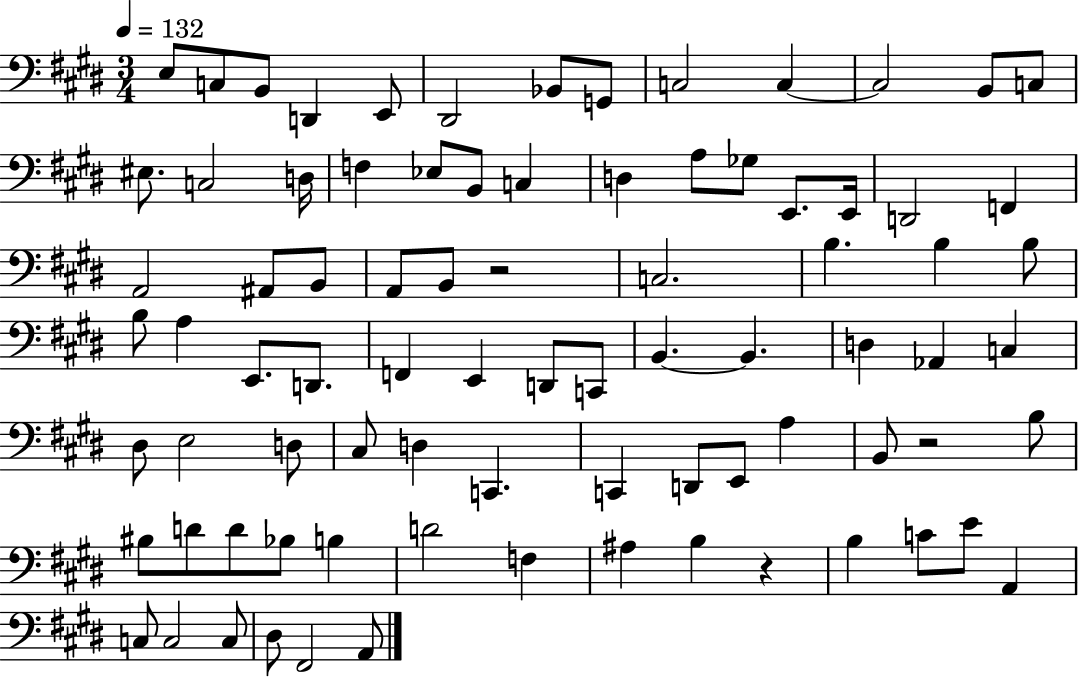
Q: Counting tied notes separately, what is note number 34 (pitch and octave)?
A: B3